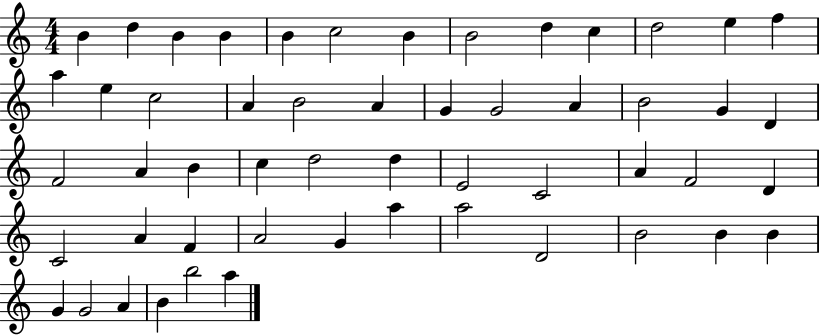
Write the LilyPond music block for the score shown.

{
  \clef treble
  \numericTimeSignature
  \time 4/4
  \key c \major
  b'4 d''4 b'4 b'4 | b'4 c''2 b'4 | b'2 d''4 c''4 | d''2 e''4 f''4 | \break a''4 e''4 c''2 | a'4 b'2 a'4 | g'4 g'2 a'4 | b'2 g'4 d'4 | \break f'2 a'4 b'4 | c''4 d''2 d''4 | e'2 c'2 | a'4 f'2 d'4 | \break c'2 a'4 f'4 | a'2 g'4 a''4 | a''2 d'2 | b'2 b'4 b'4 | \break g'4 g'2 a'4 | b'4 b''2 a''4 | \bar "|."
}